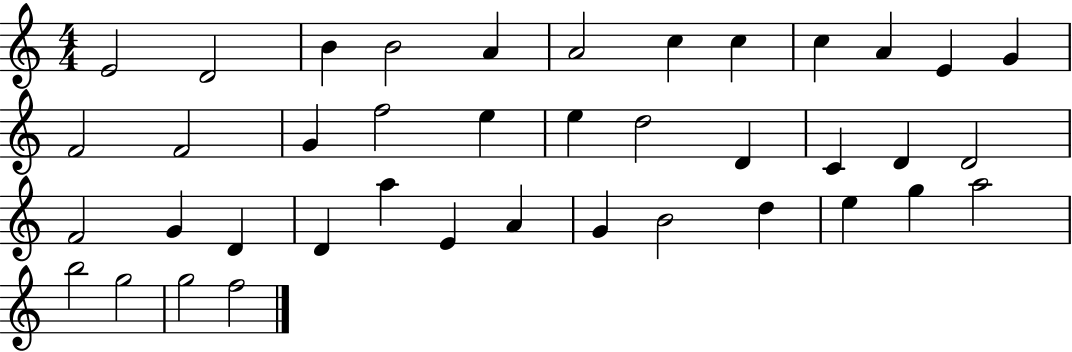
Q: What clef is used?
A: treble